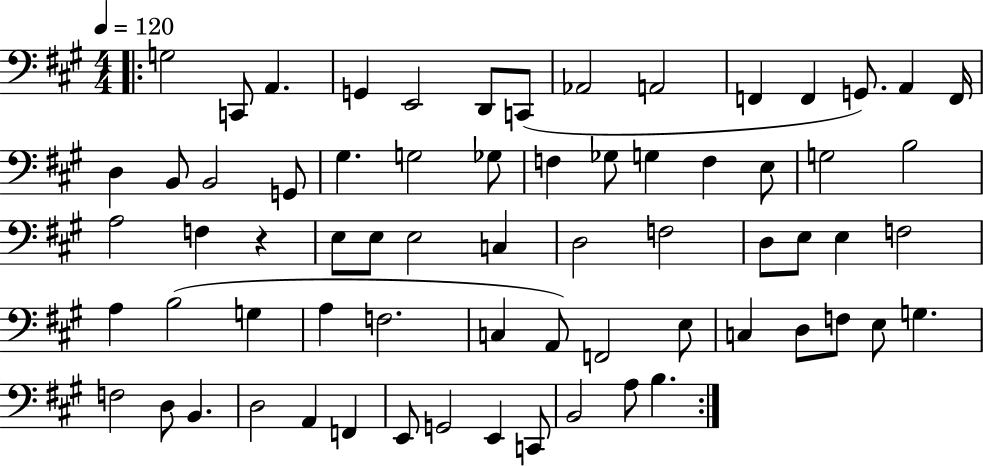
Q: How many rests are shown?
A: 1